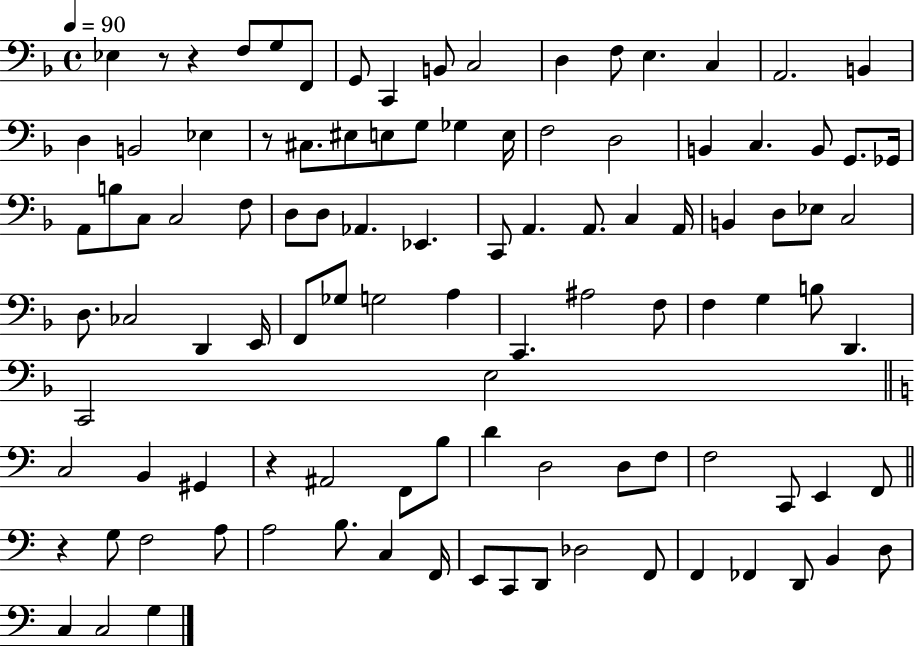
Eb3/q R/e R/q F3/e G3/e F2/e G2/e C2/q B2/e C3/h D3/q F3/e E3/q. C3/q A2/h. B2/q D3/q B2/h Eb3/q R/e C#3/e. E#3/e E3/e G3/e Gb3/q E3/s F3/h D3/h B2/q C3/q. B2/e G2/e. Gb2/s A2/e B3/e C3/e C3/h F3/e D3/e D3/e Ab2/q. Eb2/q. C2/e A2/q. A2/e. C3/q A2/s B2/q D3/e Eb3/e C3/h D3/e. Cb3/h D2/q E2/s F2/e Gb3/e G3/h A3/q C2/q. A#3/h F3/e F3/q G3/q B3/e D2/q. C2/h E3/h C3/h B2/q G#2/q R/q A#2/h F2/e B3/e D4/q D3/h D3/e F3/e F3/h C2/e E2/q F2/e R/q G3/e F3/h A3/e A3/h B3/e. C3/q F2/s E2/e C2/e D2/e Db3/h F2/e F2/q Fb2/q D2/e B2/q D3/e C3/q C3/h G3/q